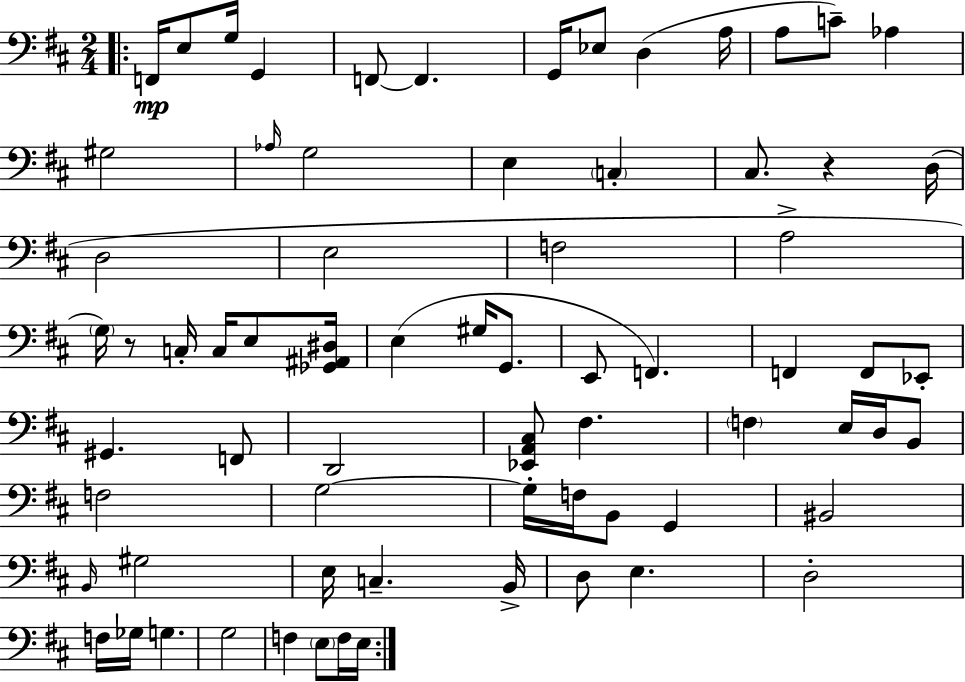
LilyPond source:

{
  \clef bass
  \numericTimeSignature
  \time 2/4
  \key d \major
  \repeat volta 2 { \bar ".|:" f,16\mp e8 g16 g,4 | f,8~ f,4. | g,16 ees8 d4( a16 | a8 c'8--) aes4 | \break gis2 | \grace { aes16 } g2 | e4 \parenthesize c4-. | cis8. r4 d16( | \break d2 | e2 | f2 | a2-> | \break \parenthesize g16) r8 c16-. c16 e8 <ges, ais, dis>16 | e4( gis16 g,8. | e,8 f,4.) | f,4 f,8 ees,8-. | \break gis,4. f,8 | d,2 | <ees, a, cis>8 fis4. | \parenthesize f4 e16 d16 b,8 | \break f2 | g2~ | g16-. f16 b,8 g,4 | bis,2 | \break \grace { b,16 } gis2 | e16 c4.-- b,16-> | d8 e4. | d2-. | \break f16 ges16 g4. | g2 | f4 \parenthesize e8 f16 e16 | }
}